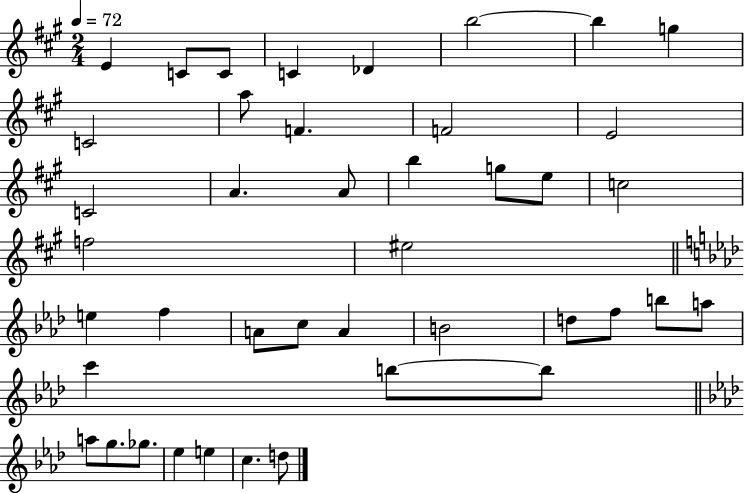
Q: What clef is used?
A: treble